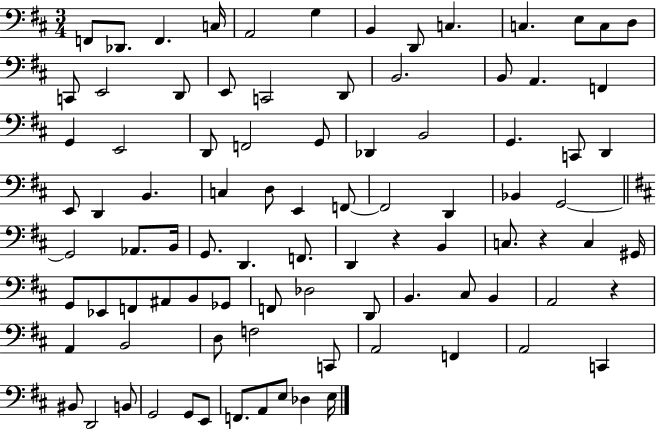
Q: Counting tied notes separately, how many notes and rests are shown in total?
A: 91